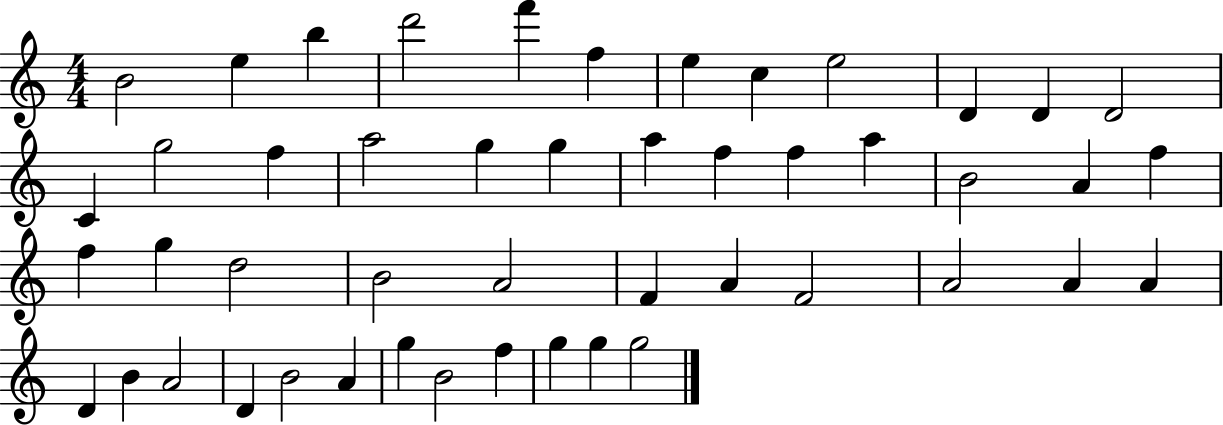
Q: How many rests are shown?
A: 0